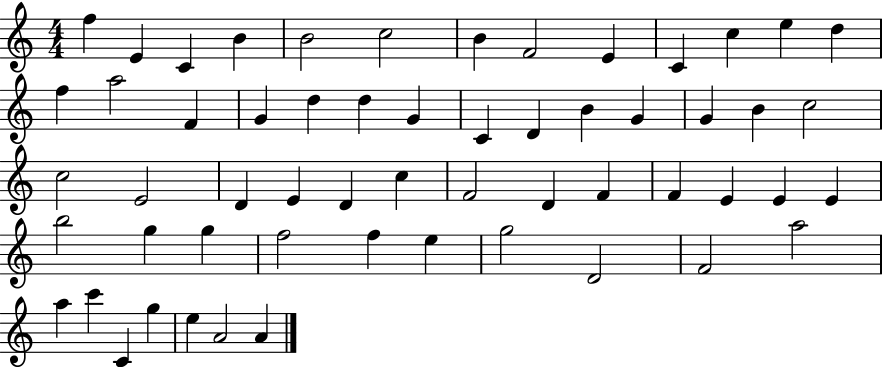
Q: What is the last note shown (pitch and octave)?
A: A4